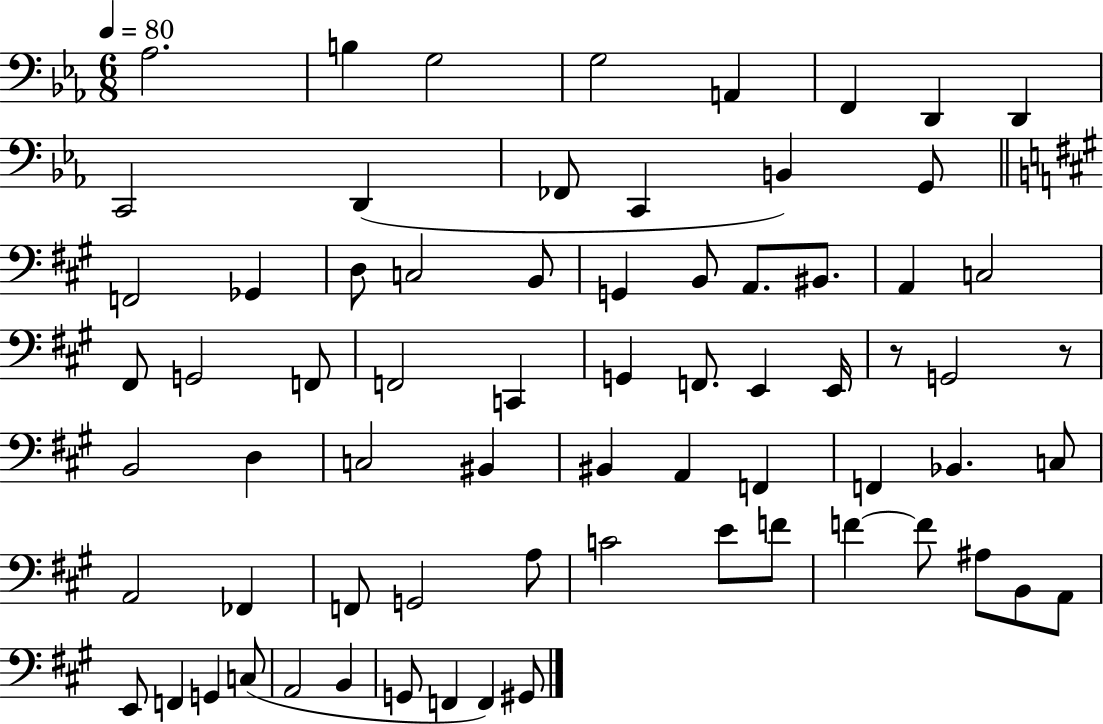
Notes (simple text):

Ab3/h. B3/q G3/h G3/h A2/q F2/q D2/q D2/q C2/h D2/q Fb2/e C2/q B2/q G2/e F2/h Gb2/q D3/e C3/h B2/e G2/q B2/e A2/e. B#2/e. A2/q C3/h F#2/e G2/h F2/e F2/h C2/q G2/q F2/e. E2/q E2/s R/e G2/h R/e B2/h D3/q C3/h B#2/q B#2/q A2/q F2/q F2/q Bb2/q. C3/e A2/h Fb2/q F2/e G2/h A3/e C4/h E4/e F4/e F4/q F4/e A#3/e B2/e A2/e E2/e F2/q G2/q C3/e A2/h B2/q G2/e F2/q F2/q G#2/e